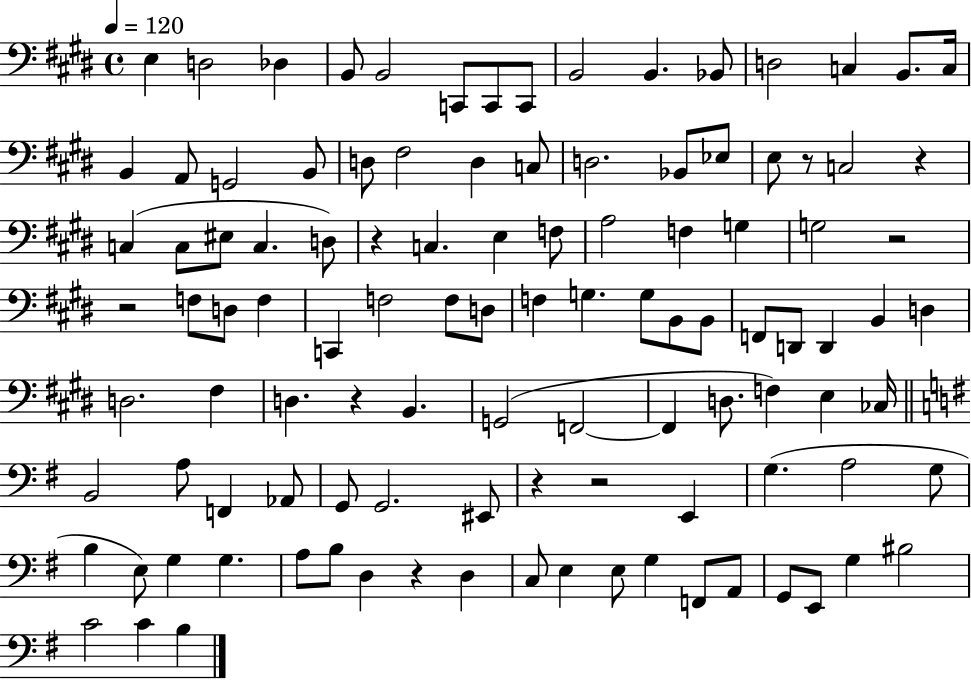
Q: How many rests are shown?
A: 9